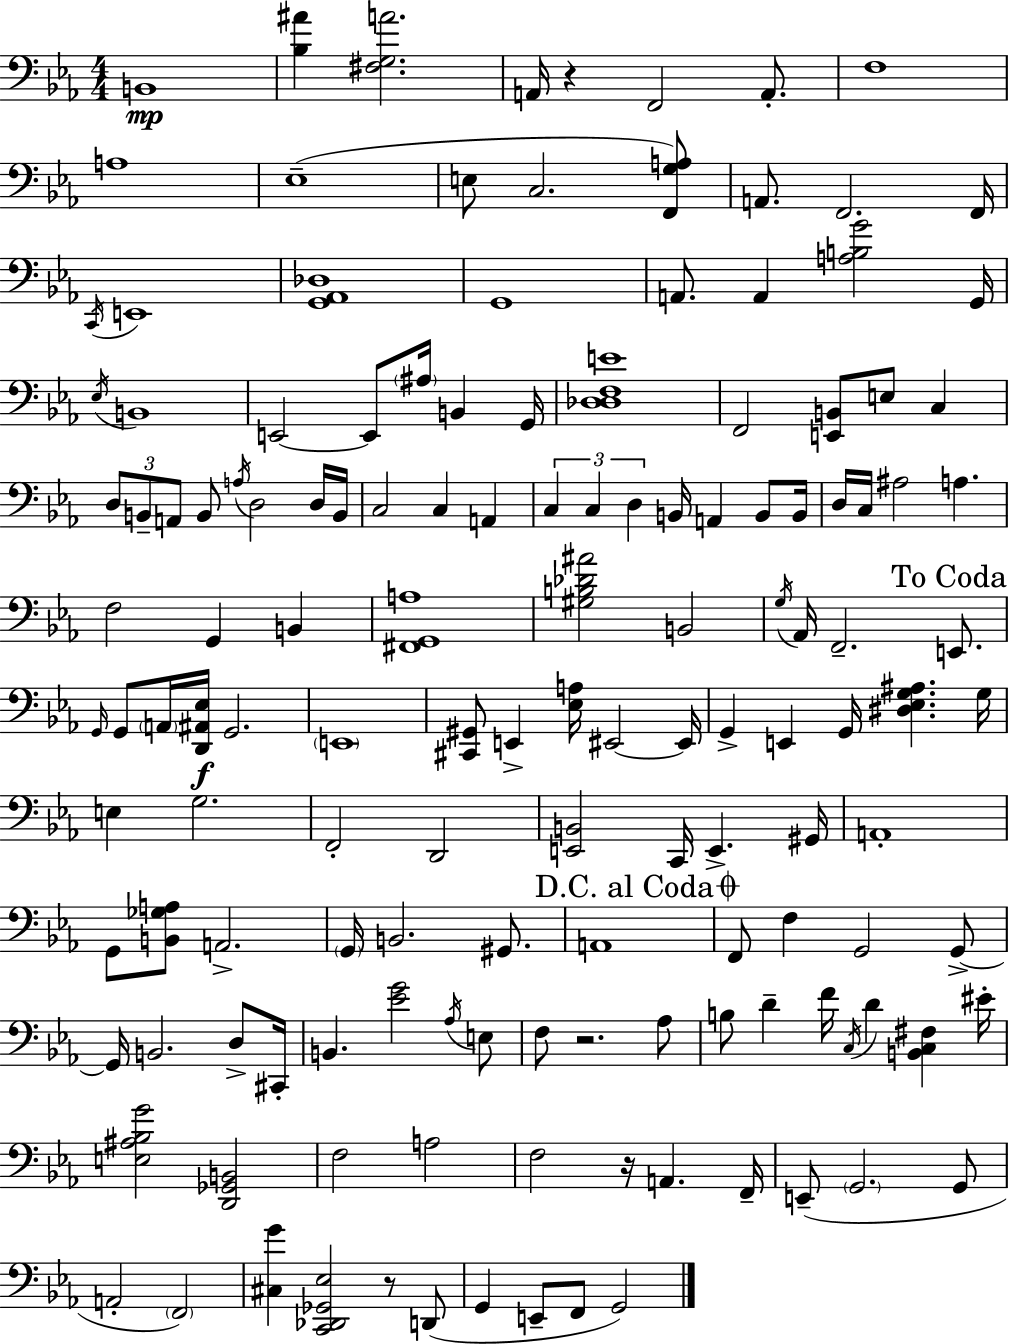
B2/w [Bb3,A#4]/q [F#3,G3,A4]/h. A2/s R/q F2/h A2/e. F3/w A3/w Eb3/w E3/e C3/h. [F2,G3,A3]/e A2/e. F2/h. F2/s {C2/s} E2/w [G2,Ab2,Db3]/w G2/w A2/e. A2/q [A3,B3,G4]/h G2/s {Eb3/s} B2/w E2/h E2/e A#3/s B2/q G2/s [Db3,D3,F3,E4]/w F2/h [E2,B2]/e E3/e C3/q 3(D3/e B2/e A2/e) B2/e {A3/s} D3/h D3/s B2/s C3/h C3/q A2/q 3(C3/q C3/q D3/q) B2/s A2/q B2/e B2/s D3/s C3/s A#3/h A3/q. F3/h G2/q B2/q [F#2,G2,A3]/w [G#3,B3,Db4,A#4]/h B2/h {G3/s} Ab2/s F2/h. E2/e. {G2/s} G2/e A2/s [D2,A#2,Eb3]/s G2/h. E2/w [C#2,G#2]/e E2/q [Eb3,A3]/s E#2/h E#2/s G2/q E2/q G2/s [D#3,Eb3,G3,A#3]/q. G3/s E3/q G3/h. F2/h D2/h [E2,B2]/h C2/s E2/q. G#2/s A2/w G2/e [B2,Gb3,A3]/e A2/h. G2/s B2/h. G#2/e. A2/w F2/e F3/q G2/h G2/e G2/s B2/h. D3/e C#2/s B2/q. [Eb4,G4]/h {Ab3/s} E3/e F3/e R/h. Ab3/e B3/e D4/q F4/s {C3/s} D4/q [B2,C3,F#3]/q E#4/s [E3,A#3,Bb3,G4]/h [D2,Gb2,B2]/h F3/h A3/h F3/h R/s A2/q. F2/s E2/e G2/h. G2/e A2/h F2/h [C#3,G4]/q [C2,Db2,Gb2,Eb3]/h R/e D2/e G2/q E2/e F2/e G2/h